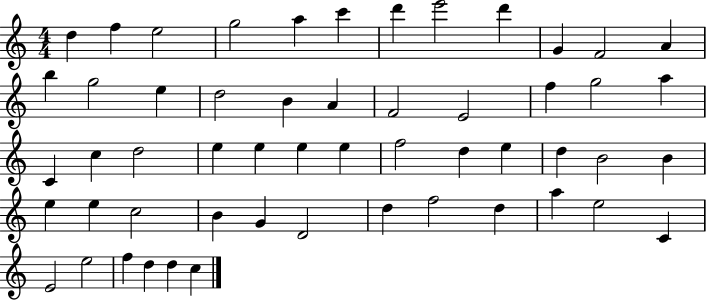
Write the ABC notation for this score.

X:1
T:
M:4/4
L:1/8
K:C
d2 f2 e4 | g4 a2 c'2 | d'2 e'4 d'2 | G2 F4 A2 |
b2 g4 e2 | d4 B2 A2 | F4 E4 | f2 g4 a2 |
C2 c2 d4 | e2 e2 e2 e2 | f4 d2 e2 | d2 B4 B2 |
e2 e2 c4 | B2 G2 D4 | d2 f4 d2 | a2 e4 C2 |
E4 e4 | f2 d2 d2 c2 |]